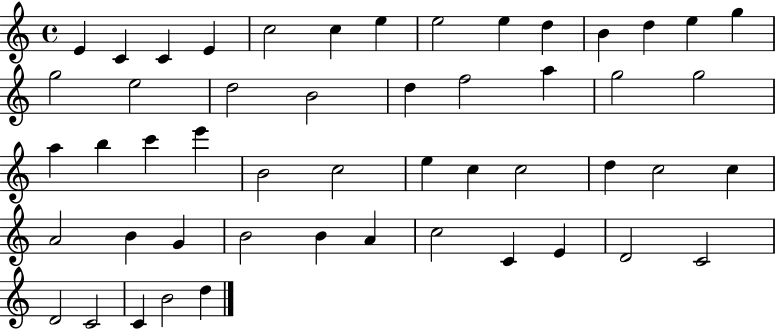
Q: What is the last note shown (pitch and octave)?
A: D5